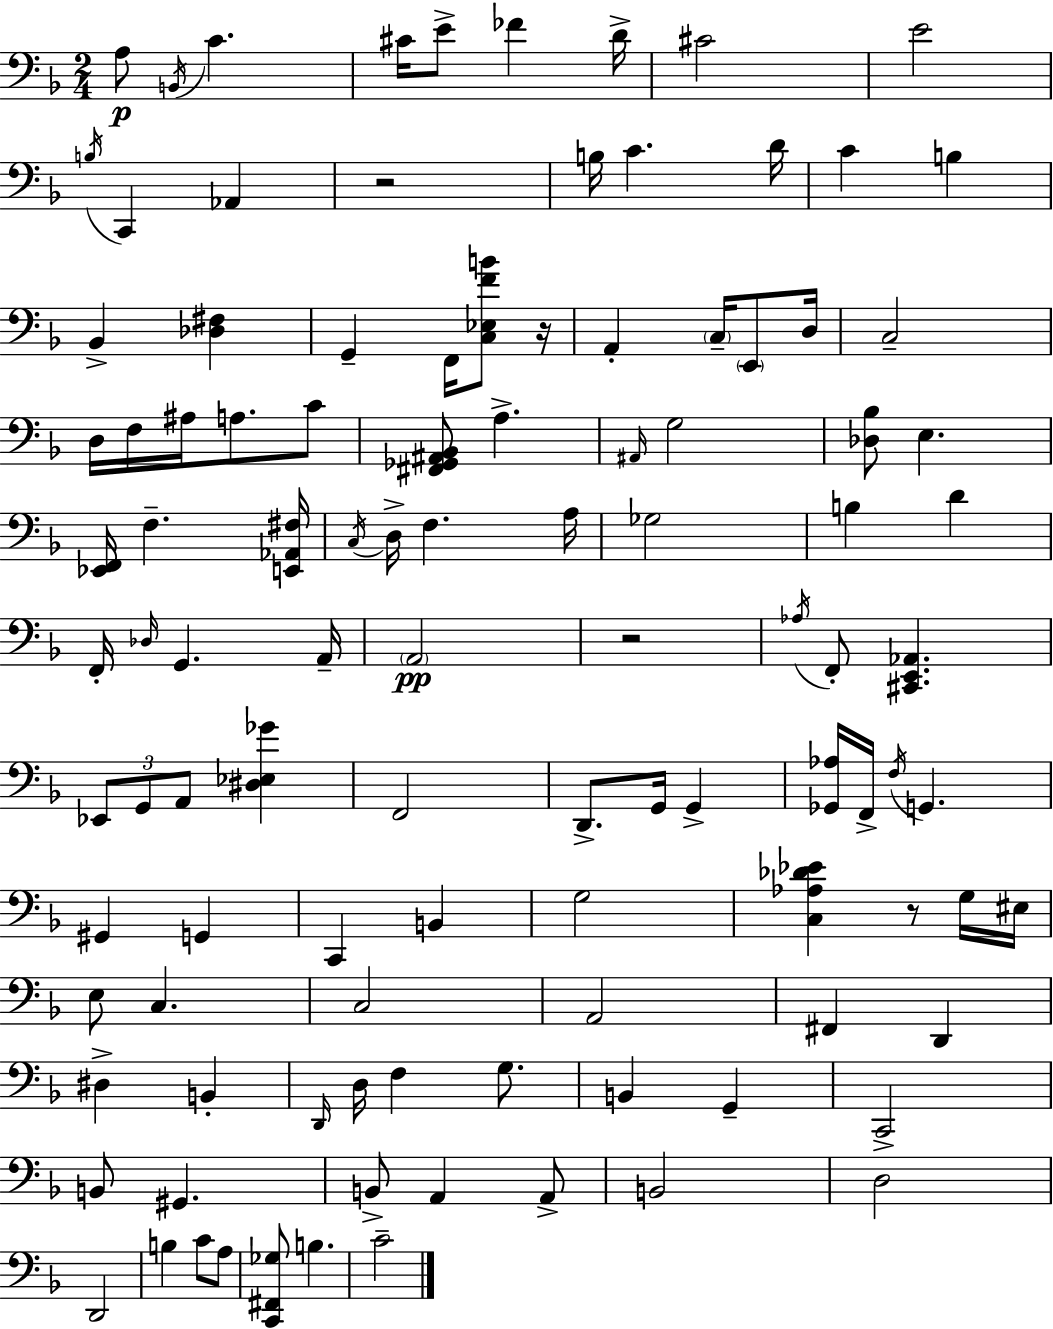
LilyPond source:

{
  \clef bass
  \numericTimeSignature
  \time 2/4
  \key d \minor
  a8\p \acciaccatura { b,16 } c'4. | cis'16 e'8-> fes'4 d'16-> | cis'2 | e'2 | \break \acciaccatura { b16 } c,4 aes,4 | r2 | b16 c'4. d'16 | c'4 b4 | \break bes,4-> <des fis>4 | g,4-- f,16 <c ees f' b'>8 r16 | a,4-. \parenthesize c16-- \parenthesize e,8 d16 | c2-- | \break d16 f16 ais16 a8. c'8 | <fis, ges, ais, bes,>8 a4.-> | \grace { ais,16 } g2 | <des bes>8 e4. | \break <ees, f,>16 f4.-- <e, aes, fis>16 | \acciaccatura { c16 } d16-> f4. a16 | ges2 | b4 d'4 | \break f,16-. \grace { des16 } g,4. a,16-- | \parenthesize a,2\pp | r2 | \acciaccatura { aes16 } f,8-. <cis, e, aes,>4. | \break \tuplet 3/2 { ees,8 g,8 a,8 } <dis ees ges'>4 | f,2 | d,8.-> g,16 g,4-> | <ges, aes>16 f,16-> \acciaccatura { f16 } g,4. | \break gis,4 g,4 | c,4 b,4 | g2 | <c aes des' ees'>4 r8 g16 eis16 | \break e8 c4. | c2 | a,2 | fis,4 d,4 | \break dis4-> b,4-. | \grace { d,16 } d16 f4 g8. | b,4 g,4-- | c,2-> | \break b,8 gis,4. | b,8-> a,4 a,8-> | b,2 | d2 | \break d,2 | b4 c'8 a8 | <c, fis, ges>8 b4. | c'2-- | \break \bar "|."
}